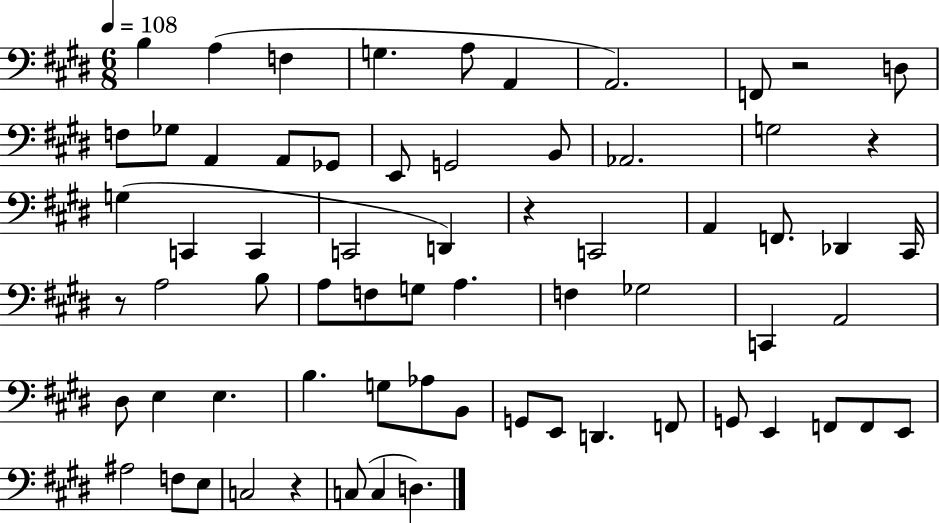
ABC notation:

X:1
T:
M:6/8
L:1/8
Q:1/4=108
K:E clef=bass
B,2 (A,2 =F,2 | =G,3 A, A,,2 | A,,6) | =F,, z4 =D, |
=F, _G, A,,2 A,, _G,, | E,, =G,,4 B,, | _A,,6 | =G,4 z2 |
(=G,2 =C,,2 =C,,2 | =C,,4 =D,,2) | z2 =C,,4 | A,,2 =F,,3/2 _D,,2 C,,/2 |
z A,4 B, | A, =F, =G, A,3 | =F,2 _G,4 | =C,,2 A,,4 |
D, E,2 E,3 | B,3 =G, _A, B,, | =G,, E,, =D,,3 =F,, | =G,, E,,2 =F,, =F,, E,, |
^A,4 =F, E, | =C,4 z2 | (=C, =C,2 =D,3) |]